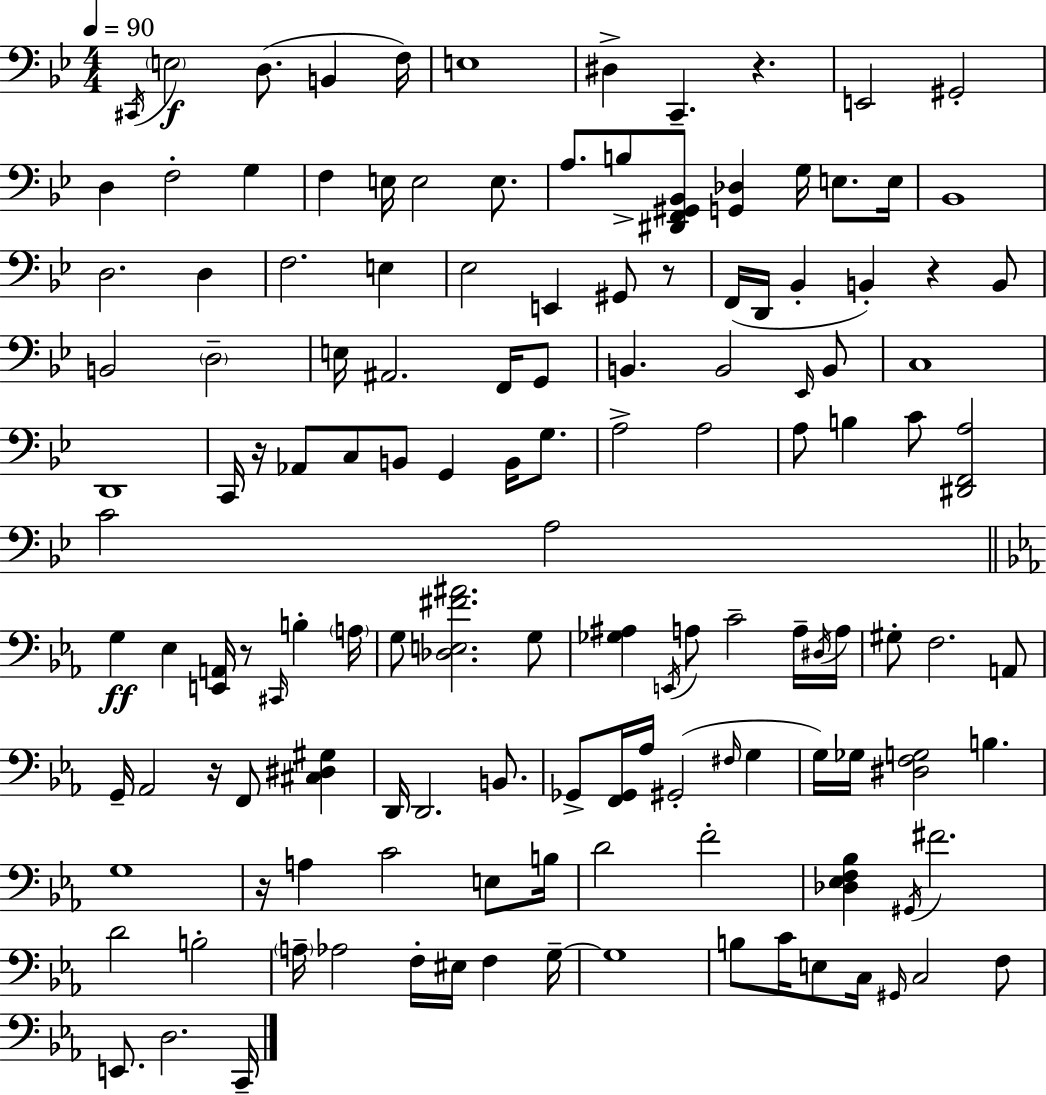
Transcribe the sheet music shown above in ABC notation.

X:1
T:
M:4/4
L:1/8
Q:1/4=90
K:Gm clef=bass
{/^C,,/2} !f!=E,4 (D,3/2 =B,,2 F,/2) | =E,8 | !accent!^D,2 !tenuto!C,,3 z3 | =E,,4 .^G,,4 |
D,2 .F,4 G,2 | F,2 =E,/2 =E,4 =E,3/2 | A,3/2 !accent!=B, [^D,,F,,^G,,_B,,] [=G,,_D,]2 =G,/2 =E,3/2 =E,/2 | B,,8 |
D,6 D,2 | F,6 =E,2 | E,4 =E,,2 ^G,, z | (F,,/2 D,,/2 .B,,2 .=B,,2) z2 =B,, |
=B,,4 !tenuto!D,4 | =E,/2 ^A,,6 F,,/2 G,, | =B,,3 =B,,4 {E,,/2} =B,, | C,8 |
D,,8 | C,,/2 z/2 _A,, C, =B,, G,,2 =B,,/2 G,3/2 | !accent!A,4 A,4 | A, =B,2 C [^D,,F,,A,]4 |
C4 A,4 ||
K:Cm clef=bass
!ff!G,2 E,2 [=E,,=A,,]/2 z {^C,,/2} .=B,2 =A,/2 | G, [_D,=E,^F^A]6 G, | [_G,^A,]2 {/=E,,/2} =A, !tenuto!C4 !tenuto!=A,/2 {/^D,/2} =A,/2 | .^G, F,6 =A,, |
!tenuto!G,,/2 A,,4 z/2 F,, [^C,^D,^G,]2 | D,,/2 D,,6 =B,,3/2 | !accent!_G,, [F,,_G,,]/2 A,/2 (.^G,,4 {^F,/2} =G,2 | G,/2) _G,/2 [^D,F,=G,]4 =B,3 |
G,8 | z/2 =A,2 C4 =E, =B,/2 | D4 .F4 | [_D,E,F,B,]2 {/^G,,/2} ^F6 |
D4 .=B,4 | !tenuto!=A,/2 _A,4 .F,/2 ^E,/2 F,2 !tenuto!G,/2- | G,8 | =B, C/2 =E, C,/2 {^G,,/2} C,4 F, |
=E,,3/2 D,6 !tenuto!C,,/2 |]